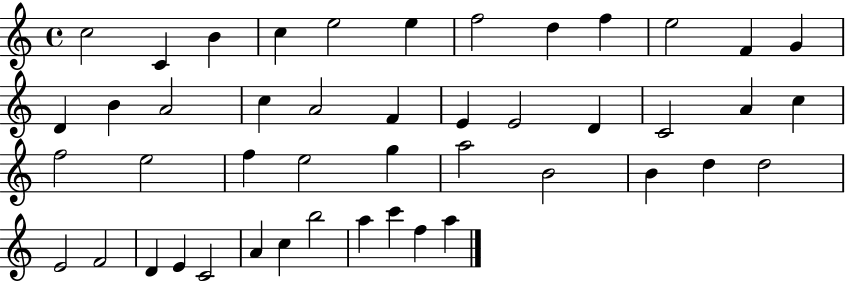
{
  \clef treble
  \time 4/4
  \defaultTimeSignature
  \key c \major
  c''2 c'4 b'4 | c''4 e''2 e''4 | f''2 d''4 f''4 | e''2 f'4 g'4 | \break d'4 b'4 a'2 | c''4 a'2 f'4 | e'4 e'2 d'4 | c'2 a'4 c''4 | \break f''2 e''2 | f''4 e''2 g''4 | a''2 b'2 | b'4 d''4 d''2 | \break e'2 f'2 | d'4 e'4 c'2 | a'4 c''4 b''2 | a''4 c'''4 f''4 a''4 | \break \bar "|."
}